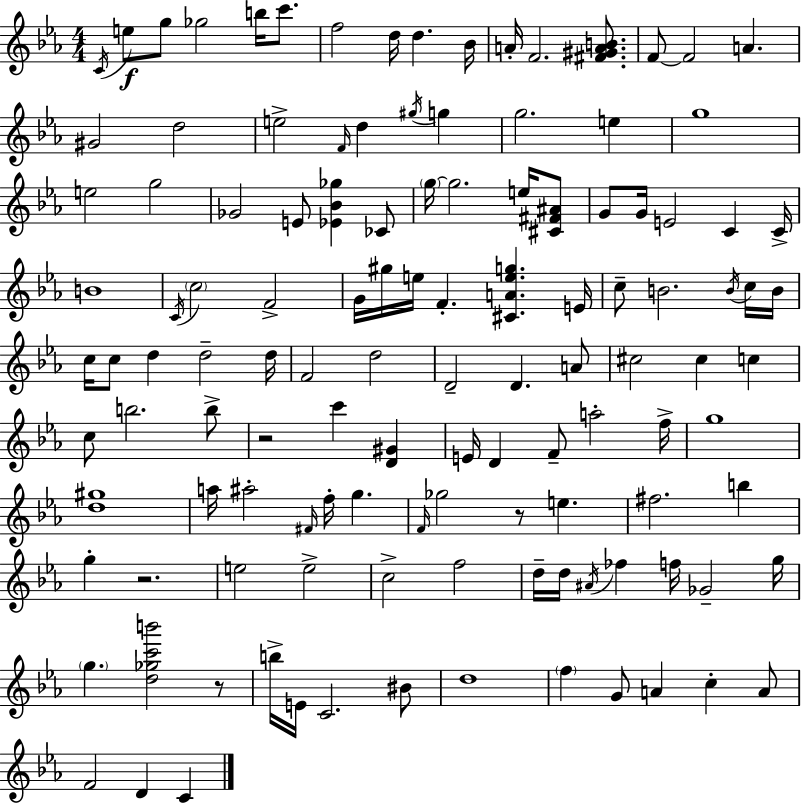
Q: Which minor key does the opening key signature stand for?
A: C minor